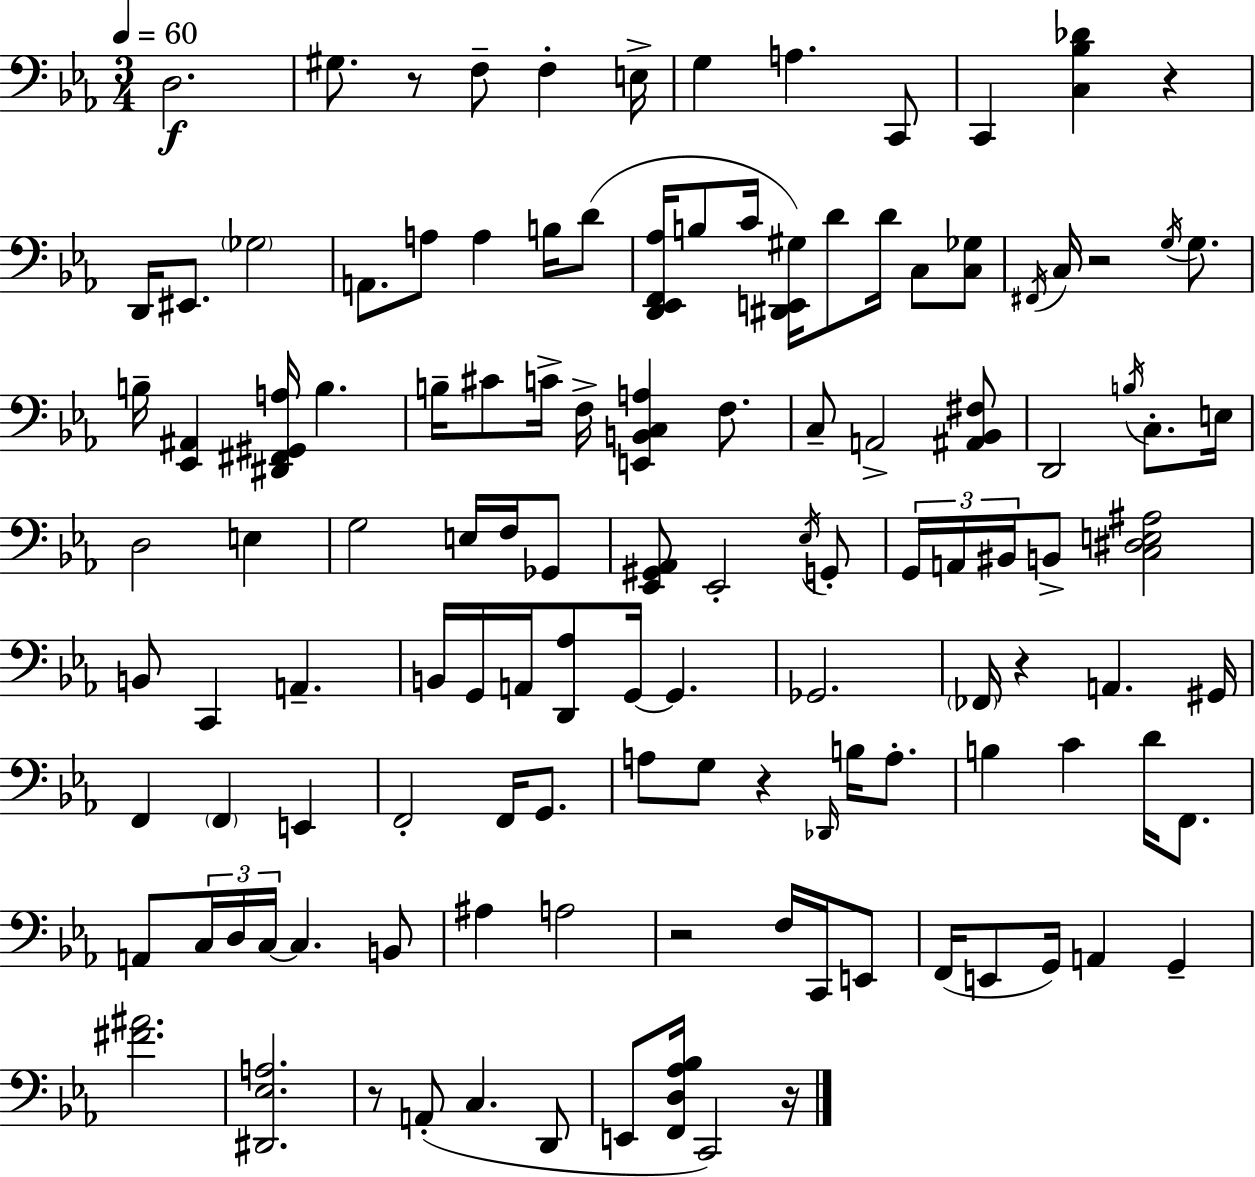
X:1
T:
M:3/4
L:1/8
Q:1/4=60
K:Eb clef=bass
!f!D,6 | ^G,3/2 z !tenuto!F, .F,2 !accent!=E,/2 | G,2 =A,3 C,, | C,,2 [C,B,_D]2 z2 |
D,,/2 ^E,,3/2 _G,4 | =A,,3/2 =A, =A,2 =B,/2 (D | [D,,E,,F,,A,]/2 =B, C/2 [^D,,=E,,^G,]/2) =D =D/2 C, [C,_G,] | {/^F,,/2} C,/2 z4 {/G,/2} G,3/2 |
!tenuto!=B,/2 [E,,^A,,]2 [^D,,^F,,^G,,=A,]/2 =B,3 | !tenuto!=B,/2 ^C !accent!=C/2 !accent!F,/2 [=E,,=B,,=C,=A,]2 F,3/2 | !tenuto!C, !accent!=A,,4 [^A,,B,,^F,] | D,,4 {/=B,/2} .C,3/2 =E,/2 |
D,4 =E,2 | G,4 =E,/2 F,/2 _G,, | [E,,^G,,A,,] .E,,4 {/E,/2} .=G,, | (3G,,/2 =A,,/2 ^B,,/2 !accent!=B,, [C,^D,=E,^A,]4 |
=B,, C,,2 !tenuto!=A,,3 | =B,,/2 G,,/2 =A,,/2 [D,,_A,] G,,/2- G,,3 | _G,,6 | _F,,/2 z2 =A,,3 ^G,,/2 |
F,,2 F,,2 =E,,2 | .F,,4 F,,/2 G,,3/2 | =A, G, z2 {_D,,/2} =B,/2 .=A,3/2 | =B,2 C2 D/2 F,,3/2 |
=A,, (3C,/2 D,/2 C,/2- C,3 =B,, | ^A,2 =A,4 | z4 F,/2 C,,/2 =E,, | (F,,/2 =E,, G,,/2) =A,,2 !tenuto!G,,2 |
[^F^A]6 | [^D,,E,=A,]6 | z (.=A,, C,3 D,, | =E,, [F,,D,A,B,]/2 C,,4) z/2 |]